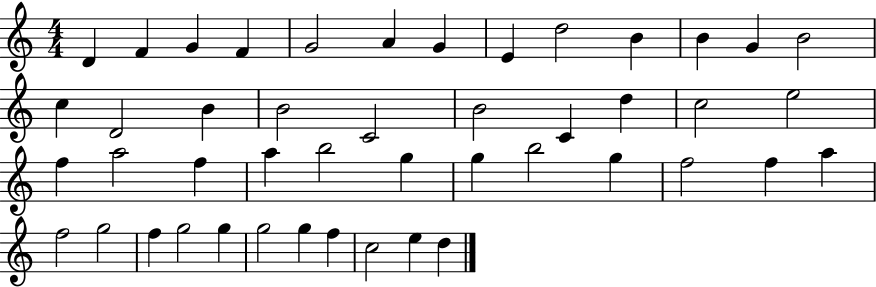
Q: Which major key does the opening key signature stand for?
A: C major